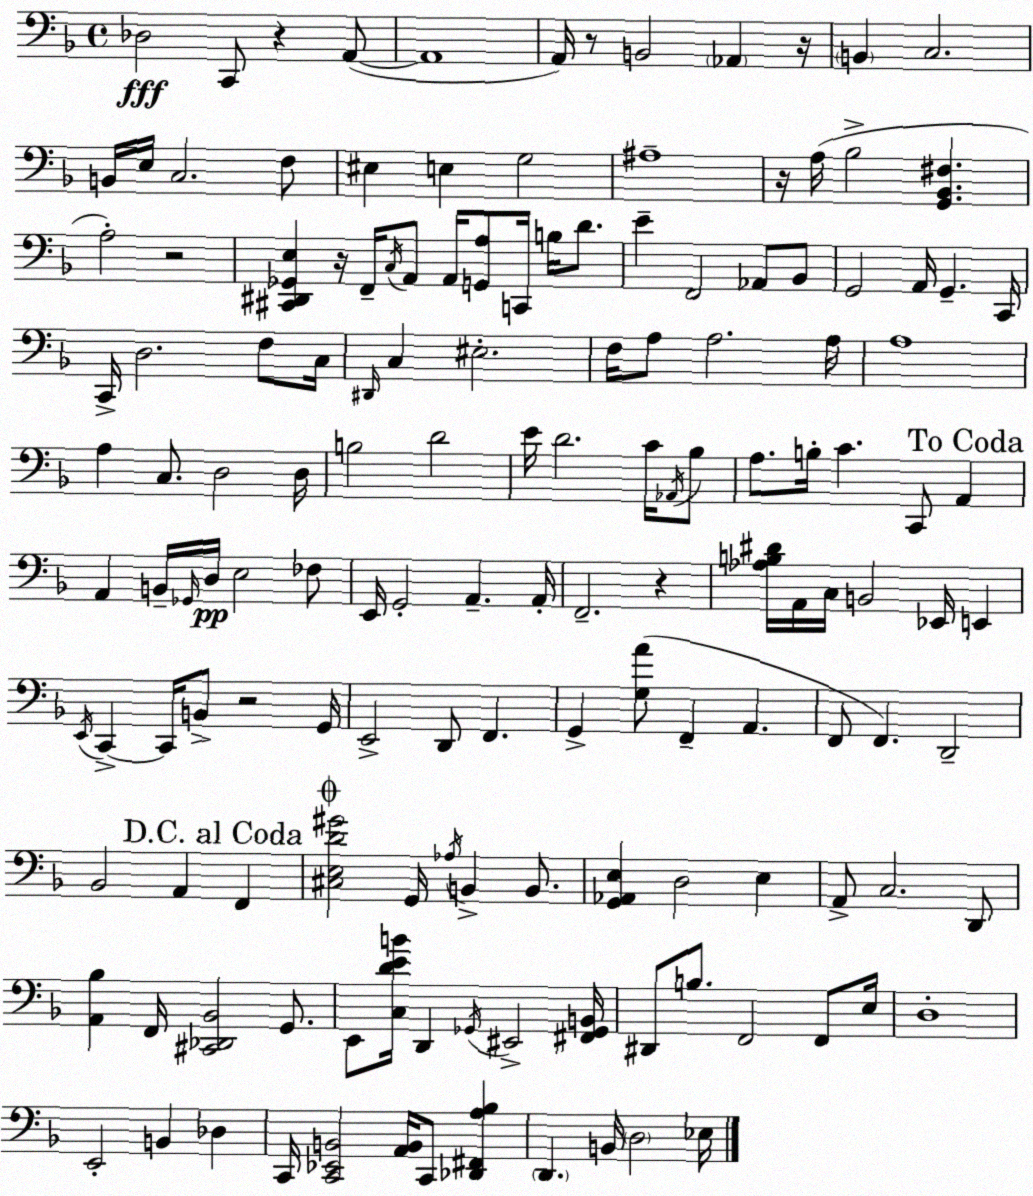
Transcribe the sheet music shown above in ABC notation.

X:1
T:
M:C
L:1/8
K:Dm clef=bass
!fff!_D,4 C,, z2 (A,,- | A,,8 | A,,/2) z =B,,4 _A,,2 z/2 | =B,,2 C,6 |
=B,,/2 E,/2 C,6 F, | ^E,2 =E,2 G,4 | !tenuto!^A,8 | z/2 (A,/2 !accent!B,4 [G,,B,,^F,]3 |
.A,4) z4 | [^C,,^D,,_G,,E,]2 z/2 !tenuto!F,,/2 {/=C,/2} A,, A,,/2 [=G,,A,] =C,,/2 =B,/2 =D3/2 | !tenuto!E2 F,,4 _A,, B,, | G,,4 A,,/2 !tenuto!G,,3 C,,/2 |
!accent!C,,/2 D,6 F, C,/2 | {^D,,/2} C,2 .^E,6 | F,/2 A, A,6 A,/2 | A,8 |
A,2 C,3/2 D,4 D,/2 | =B,4 D4 | E/2 D6 C/2 {/_A,,/2} B, | A,3/2 .=B,/2 C3 C,, A,,2 "^To Coda"|
A,,2 !tenuto!=B,,/2 {_G,,/2} !pp!D,/2 E,4 _F, | E,,/2 .G,,4 !tenuto!A,,3 .A,,/2 | !tenuto!F,,6 z2 | [_A,=B,^D]/2 =A,,/2 C,/2 =B,,4 _E,,/2 =E,,2 |
{/E,,/2} !accent!C,,2- C,,/2 !accent!=B,, z4 G,,/2 | !accent!E,,4 D,, F,,3 | !accent!G,,2 ([G,A] !tenuto!F,,2 A,,3 | F,, F,,3) !tenuto!D,,4 |
B,,4 A,,2 F,,2 "^D.C. al Coda"| !coda![^C,E,D^G]4 =G,,/2 {/_A,/2} !accent!=B,,2 =B,,3/2 | [G,,_A,,E,]2 D,4 E,2 | !accent!A,, C,6 D,, |
[A,,B,]2 F,,/2 [^C,,_D,,B,,]4 G,,3/2 | E,, [C,DE=B]/2 D,,2 {/_G,,/2} !accent!^E,,4 [^F,,_G,,=B,,]/2 | ^D,, =B,3/2 F,,4 F,, E,/2 | .D,8 |
.E,,4 =B,,2 _D,2 | C,,/2 [C,,_E,,=B,,]4 [A,,=B,,]/2 C,, [_D,,^F,,A,_B,]2 | D,,3 =B,,/2 D,4 _E,/2 |]